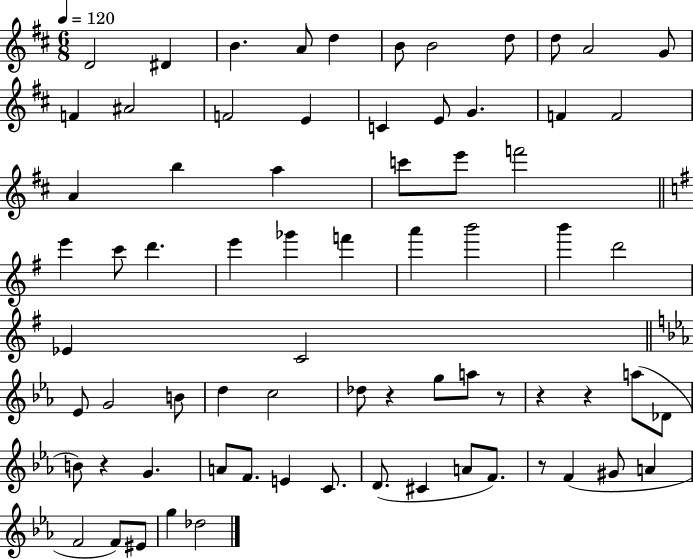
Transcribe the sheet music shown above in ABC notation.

X:1
T:
M:6/8
L:1/8
Q:1/4=120
K:D
D4 ^D2 | B3 A d2 | B B4 d | d A4 G |
=F2 ^A4 | =F4 E2 | =C2 E G3 | =F2 =F4 |
A2 b2 a2 | =c' e' =f'4 ||
K:Em
e'2 c' d'3 | e'2 _g'2 =f'2 | a'2 b'4 | b'2 d'4 |
_E2 C4 ||
K:Eb
E G4 =B | d2 c4 | _d z2 g =a z | z2 z2 (=a _D |
=B) z2 G3 | =A F3/2 =E2 C3/2 | (D3/2 ^C2 =A F3/2) | z (F2 ^G =A2 |
F4 F) ^E | g2 _d4 |]